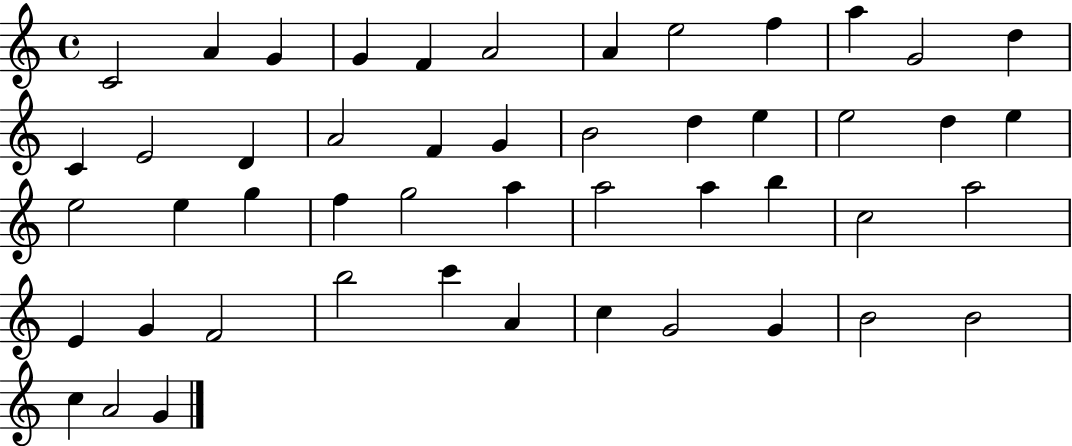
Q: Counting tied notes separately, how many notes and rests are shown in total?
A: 49